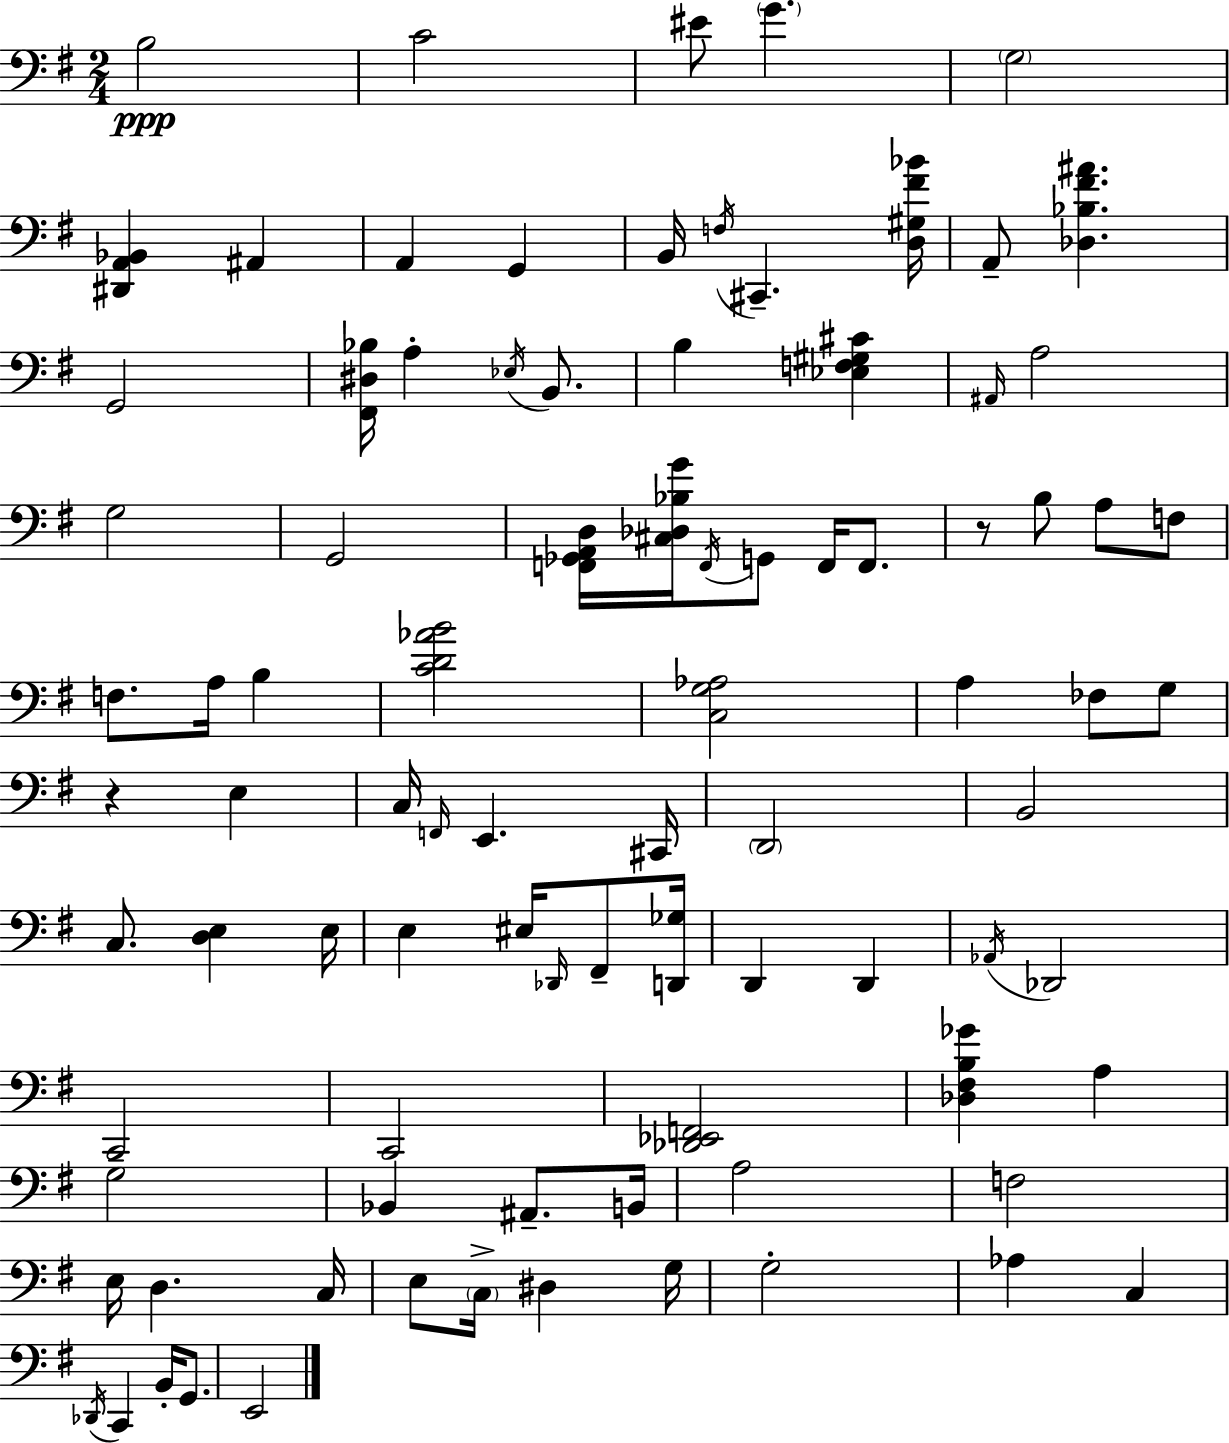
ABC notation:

X:1
T:
M:2/4
L:1/8
K:Em clef=bass
!ppp!B,4 | C4 | ^E G3 | G,4 |
[^D,,A,,_B,,]2 ^A,,2 | A,,2 G,,2 | B,,/2 {/=F,/2} !tenuto!^C,,3 [D,^G,^F_B]/2 | !tenuto!A,, [_D,_B,F^A]3 |
G,,4 | [F,,^D,_B,]/2 .A,2 {/_E,/2} =B,,3/2 | B,2 [_E,=F,^G,^C]2 | {^A,,/2} =A,4 |
G,4 | G,,4 | [=F,,_G,,A,,D,]/2 [^C,_D,_B,=G]/2 {/=F,,/2} =G,, =F,,/2 =F,,3/2 | z B, A, =F, |
=F,3/2 A,/2 B,2 | [CD_AB]4 | [C,G,_A,]4 | A,2 _F, G, |
z2 E,2 | C,/2 {=F,,/2} E,,3 ^C,,/2 | D,,4 | B,,4 |
C,3/2 [D,E,]2 E,/2 | E,2 ^E,/2 {_D,,/2} !tenuto!F,, [=D,,_G,]/2 | D,,2 D,,2 | {/_A,,/2} _D,,4 |
C,,4 | C,,4 | [_D,,_E,,=F,,]4 | [_D,F,B,_G]2 A,2 |
!tenuto!G,4 | _B,,2 !tenuto!^A,,3/2 =B,,/2 | A,4 | =F,4 |
E,/2 D,3 C,/2 | E, !accent!C,/2 ^D,2 G,/2 | .G,4 | _A,2 C,2 |
{/_D,,/2} C,,2 .B,,/2 G,,3/2 | E,,4 |]